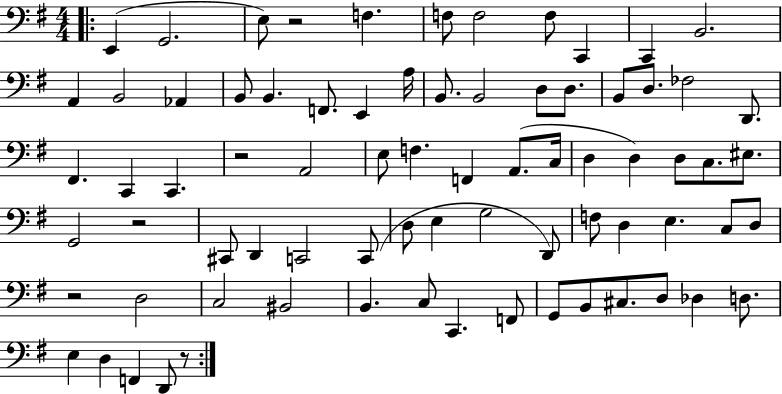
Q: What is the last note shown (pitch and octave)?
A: D2